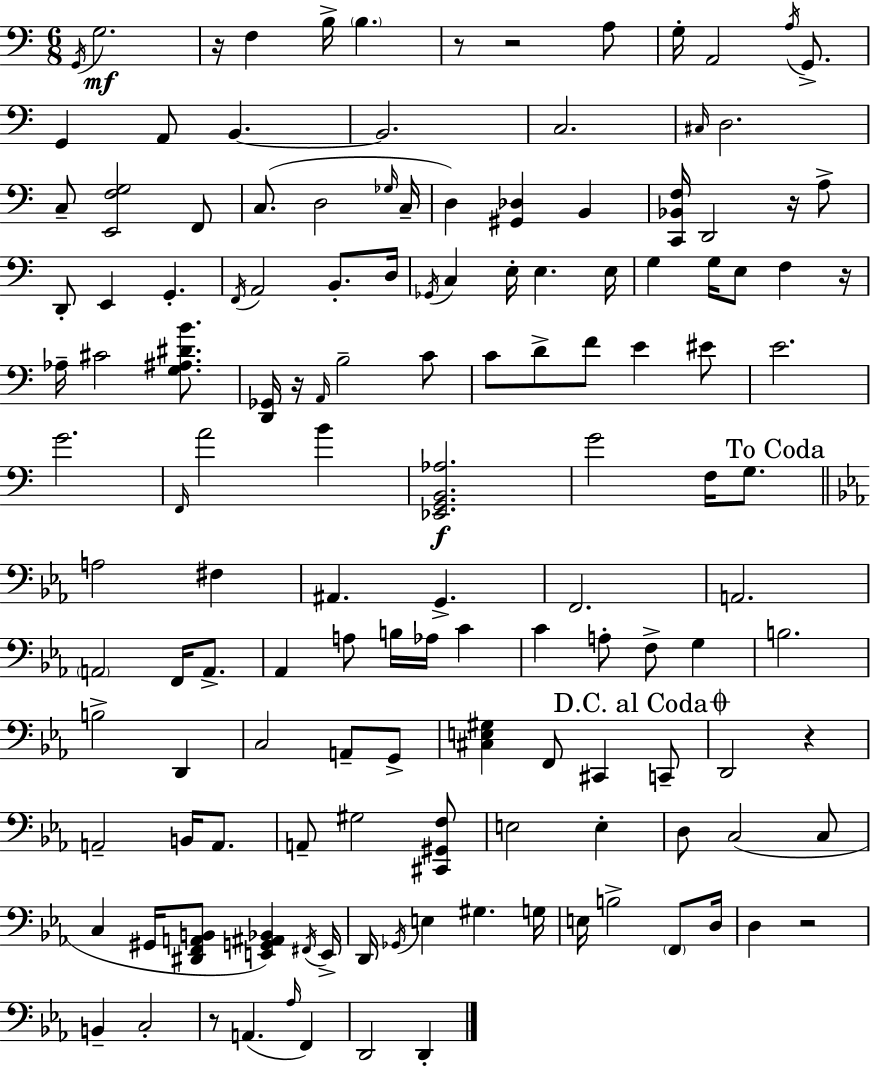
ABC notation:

X:1
T:
M:6/8
L:1/8
K:Am clef=bass
{/G,,/2} !mf!G,6 | z/2 F,2 !accent!B,/2 B,3 | z z4 A, | .G,/2 A,,4 {/A,/2} !accent!G,,3/2 |
G,,2 A,, B,,3- | B,,6 | C,6 | {^C,/2} D,6 |
!tenuto!C, [E,,F,G,]4 F,, | (C,3/2 D,4 {_G,/2} !tenuto!C,/2 | D,2) [^G,,_D,]2 B,,2 | [C,,_B,,F,]/2 D,,4 z/2 !accent!A, |
.D,, E,,2 .G,,3 | {/F,,/2} A,,4 .B,,3/2 D,/2 | {/_G,,/2} C,2 .E,/2 E,3 E,/2 | G,2 G,/2 E, F,2 z/2 |
!tenuto!_A,/2 ^C4 [G,^A,^DB]3/2 | [D,,_G,,]/2 z/2 {A,,/2} !tenuto!B,4 C | C !accent!D F E2 ^E | E6 |
G6 | {F,,/2} A4 B2 | !f![_E,,G,,B,,_A,]6 | G4 F,/2 G,3/2 "^To Coda"||
K:Eb clef=bass
=A,4 ^F,2 | ^A,,3 !accent!G,,3 | F,,6 | =A,,6 |
=A,,4 F,,/2 !accent!=A,,3/2 | A,,2 =A, =B,/2 _A,/2 C2 | C2 .=A, !accent!F, G,2 | =B,6 |
!accent!=B,4 D,,2 | C,4 !tenuto!=A,, !accent!G,, | [^C,=E,^G,]2 F,, ^C,,2 !tenuto!=C,, "^D.C. al Coda"| !coda!D,,4 z2 |
!tenuto!=A,,4 =B,,/2 =A,,3/2 | !tenuto!=A,, ^G,4 [^C,,^G,,F,] | =E,4 .=E,2 | D, (C,4 C, |
C,2 ^G,,/2 [^D,,F,,=A,,=B,,] [=E,,=G,,^A,,_B,,]2) {/^F,,/2} !accent!=E,,/2 | D,,/2 {/_G,,/2} =E,2 ^G,3 =G,/2 | =E,/2 !accent!=B,4 F,, D,/2 | D,2 z4 |
!tenuto!=B,,2 .C,4 | z (=A,,3 {_A,/2} F,,2) | D,,4 .D,,2 |]